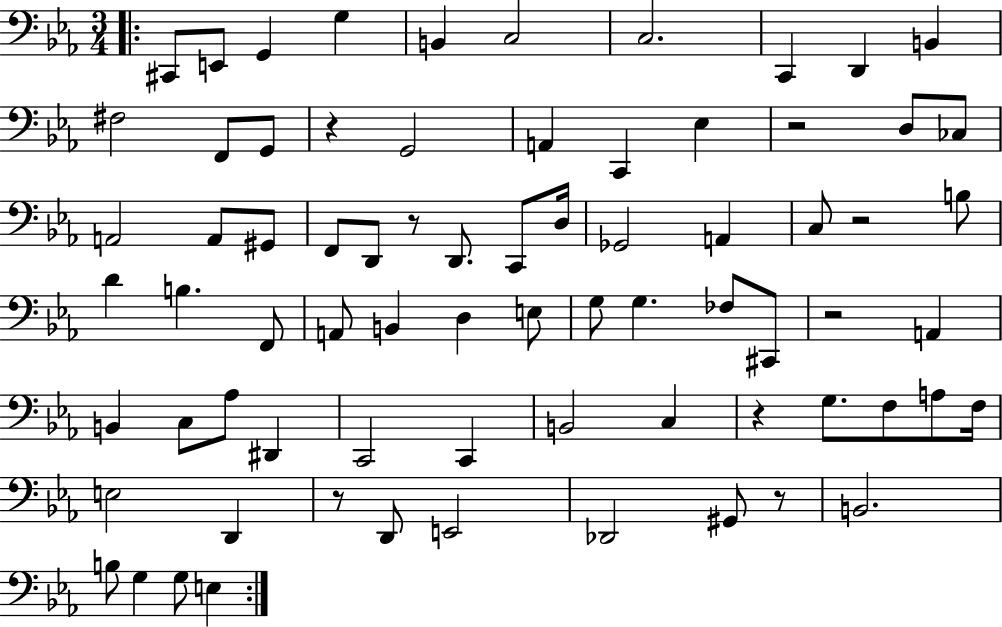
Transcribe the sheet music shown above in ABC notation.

X:1
T:
M:3/4
L:1/8
K:Eb clef=bass
|: ^C,, =E,, G,,2 G,2 | =B,,2 C,4 | C,6 | C,,2 D,,2 =B,,2 |
^F,4 =F,, G,, | z2 G,,4 | =A,,2 C,,2 E,2 | z4 D, _C, |
=A,,4 =A,, ^G,, | F,, D,, z D,,3/2 C,, D,/2 | _G,,4 =A,,2 | C, z4 =B, |
D2 =B,3 F,, | =A,, =B,,2 D,2 =E, | G, G,3 _F, ^C,, | z4 =A,,2 |
=B,,2 C, A, ^D,,2 | C,,4 C,,2 | =B,,4 C,2 | z2 G,3/2 F, =A, F,/2 |
=E,4 D,,2 | z D,, =E,,4 | _D,,4 ^G,, z | =B,,6 |
=B, G,2 G, =E,2 :|